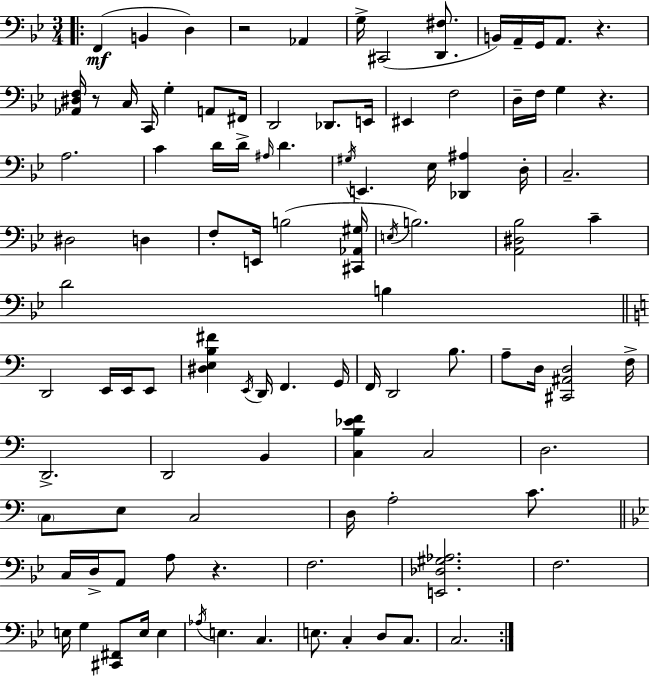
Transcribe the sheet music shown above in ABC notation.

X:1
T:
M:3/4
L:1/8
K:Bb clef=bass
|: (!mf!F,,2 =B,,2 D,2) | z4 _A,,2 | !accent!G,/2 (^C,,4 [D,,^F,]3/2 | =B,,/2) !tenuto!A,,/2 G,,/2 A,,3/2 z3 |
[_A,,^D,F,]/2 z C,/2 C,,/2 .G,2 =A,, ^F,,/2 | D,,4 _D,,3/2 =E,,/2 | ^E,,2 F,4 | !tenuto!D,/2 F,/2 G,2 z3 |
A,6 | C2 D/2 !accent!D/2 {^A,/2} D3 | {/^G,/2} =E,,3 _E,/2 [_D,,^A,]2 .=D,/2 | !tenuto!C,6 |
^D,4 =D,2 | .F, =E,,/2 (=B,4 [^C,,_A,,^G,]/2 | {/=E,/2} =B,6) | [A,,^D,B,]4 !tenuto!C2 |
D4 =B,2 ||
K:C clef=bass
D,,4 E,,/2 E,,/2 E,, | [^D,E,B,^F]2 {/E,,/2} =D,,/2 =F,,3 G,,/2 | F,,/2 D,,4 B,3/2 | !tenuto!A, D,/2 [^C,,^A,,D,]4 !accent!F,/2 |
!accent!D,,6 | D,,4 B,,2 | [C,B,_EF]2 C,4 | D,6 |
C, E, C,4 | D,/2 .A,4 C3/2 ||
K:Bb clef=bass
C,/2 !accent!D,/2 A,, A, z3 | F,6 | [=E,,_D,^G,_A,]6 | F,6 |
=E,/2 G,2 [^C,,^F,,] =E,/2 =E,2 | {/_A,/2} =E,3 C,3 | =E,3/2 .C,2 D, C,3/2 | C,6 :|